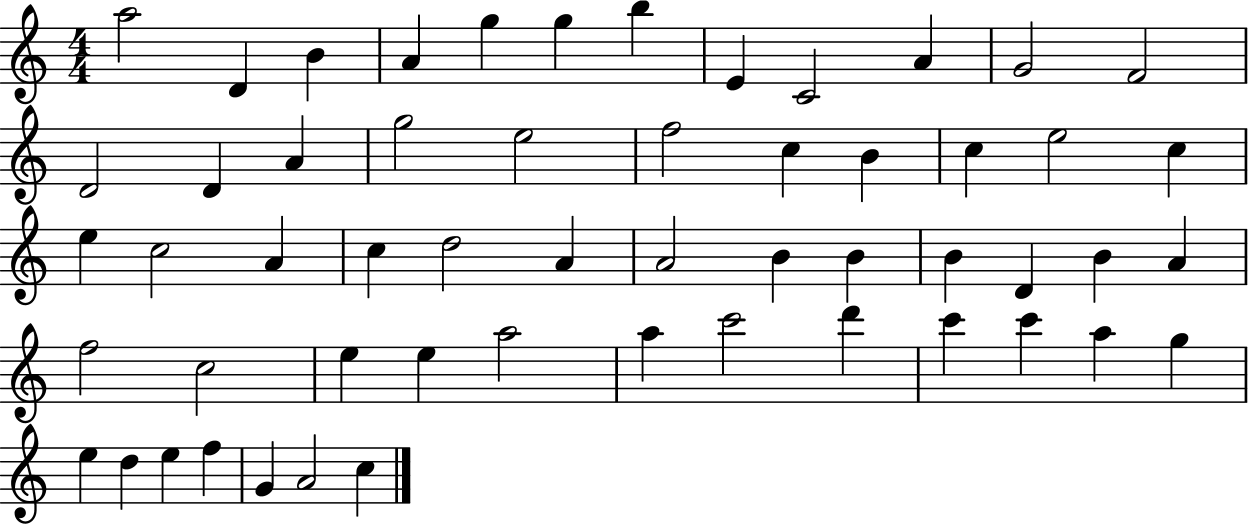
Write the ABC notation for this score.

X:1
T:
M:4/4
L:1/8
K:C
a4 D2 B2 | A2 g2 g2 b2 | E2 C4 A2 | G4 F4 |
D4 D2 A2 | g4 e4 | f4 c2 B2 | c2 e4 c2 |
e2 c4 A2 | c2 d4 A2 | A4 B2 B2 | B2 D2 B2 A2 |
f4 c4 | e2 e2 a4 | a2 c'4 d'2 | c'2 c'2 a2 g2 |
e2 d2 e2 f2 | G2 A4 c2 |]